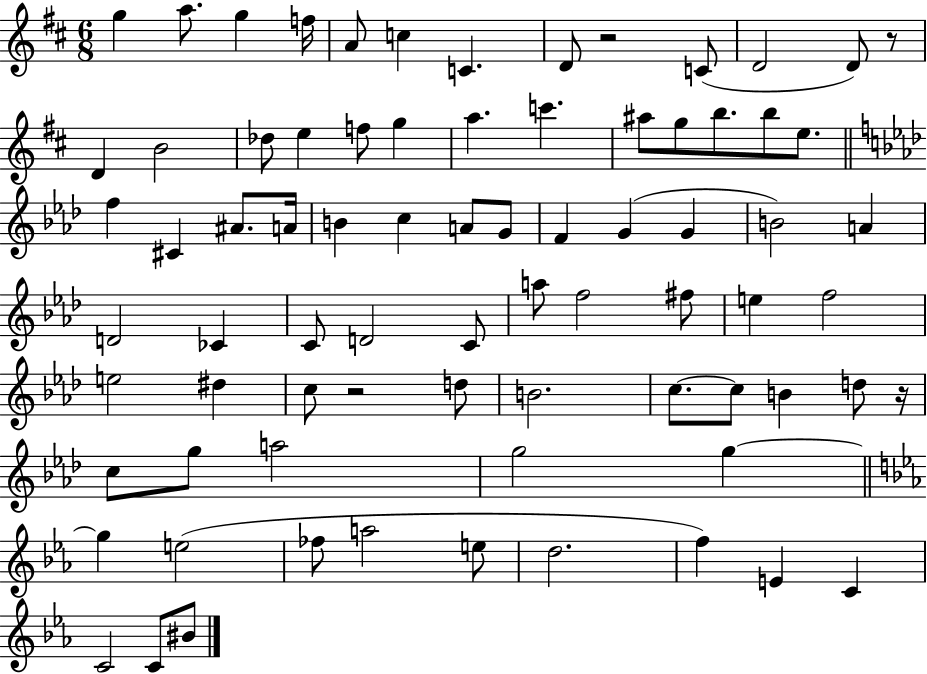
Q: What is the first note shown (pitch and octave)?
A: G5